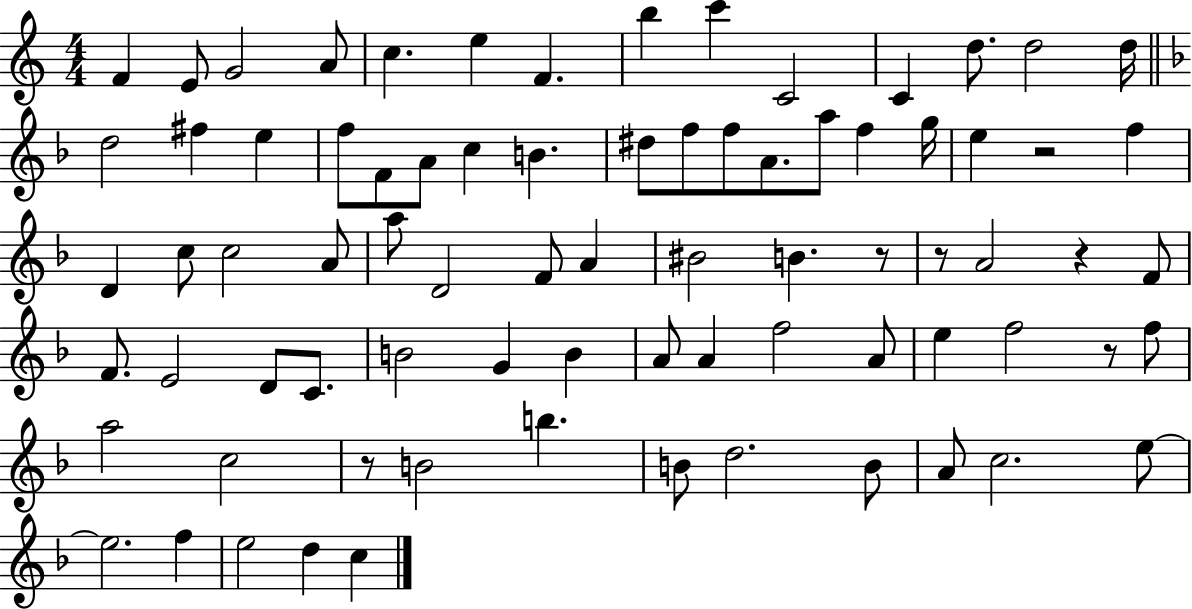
F4/q E4/e G4/h A4/e C5/q. E5/q F4/q. B5/q C6/q C4/h C4/q D5/e. D5/h D5/s D5/h F#5/q E5/q F5/e F4/e A4/e C5/q B4/q. D#5/e F5/e F5/e A4/e. A5/e F5/q G5/s E5/q R/h F5/q D4/q C5/e C5/h A4/e A5/e D4/h F4/e A4/q B#4/h B4/q. R/e R/e A4/h R/q F4/e F4/e. E4/h D4/e C4/e. B4/h G4/q B4/q A4/e A4/q F5/h A4/e E5/q F5/h R/e F5/e A5/h C5/h R/e B4/h B5/q. B4/e D5/h. B4/e A4/e C5/h. E5/e E5/h. F5/q E5/h D5/q C5/q